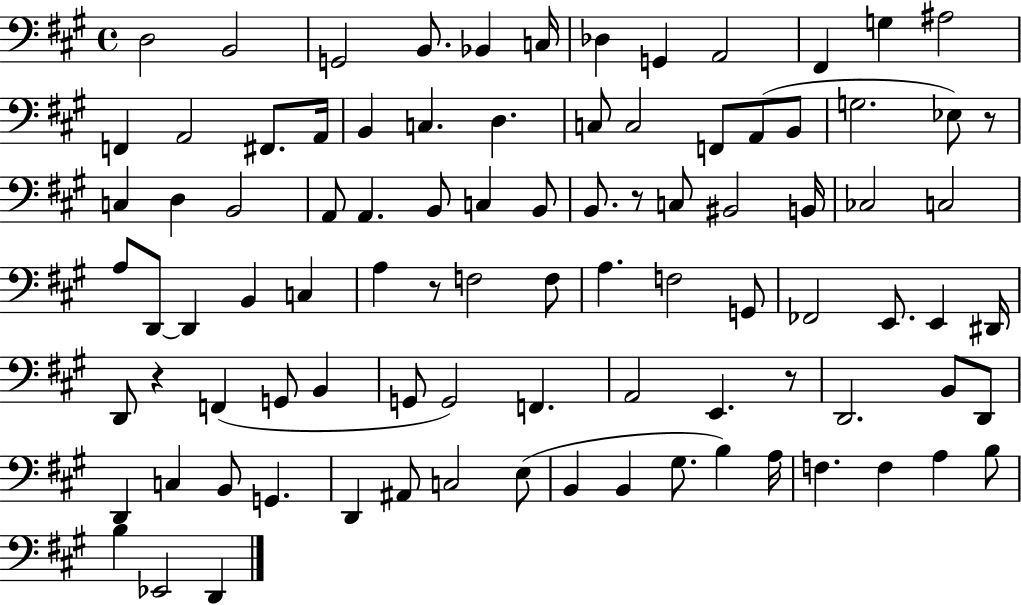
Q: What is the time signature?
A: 4/4